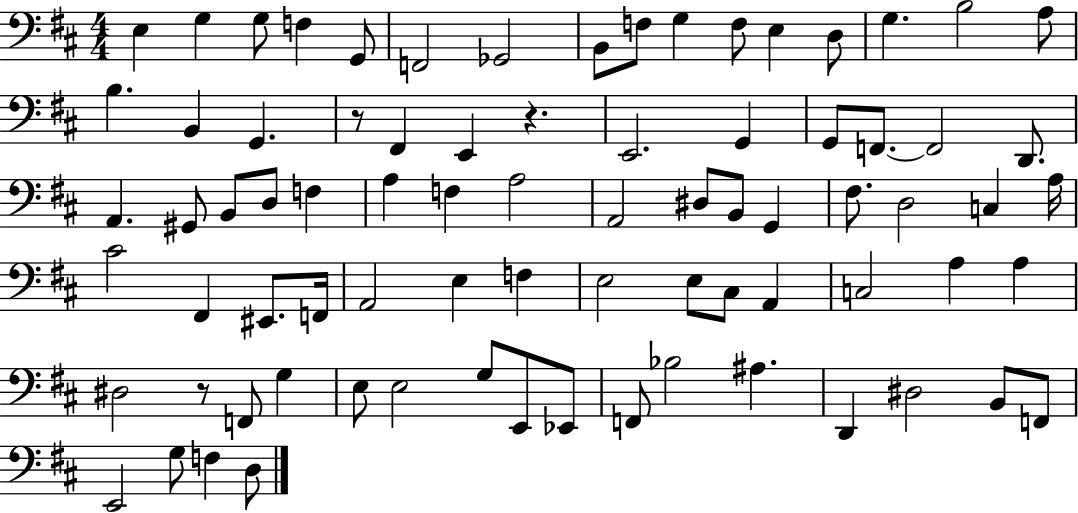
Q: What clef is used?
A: bass